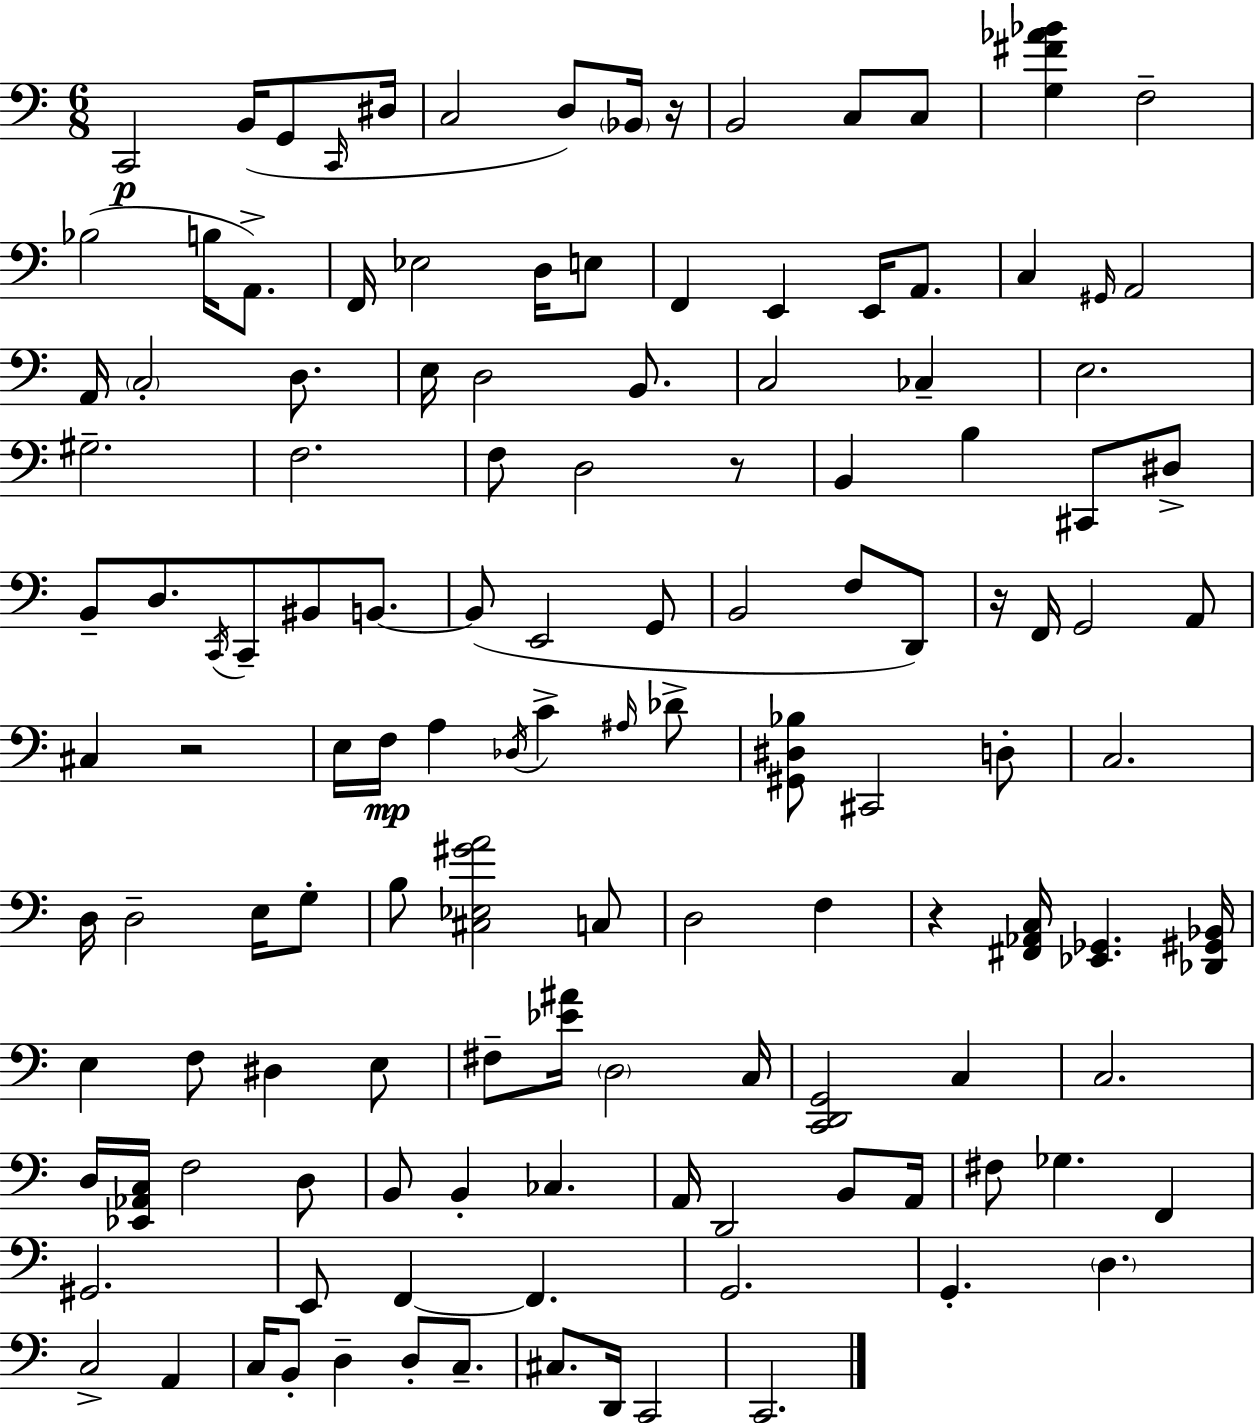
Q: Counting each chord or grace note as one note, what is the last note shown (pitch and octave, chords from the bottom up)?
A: C2